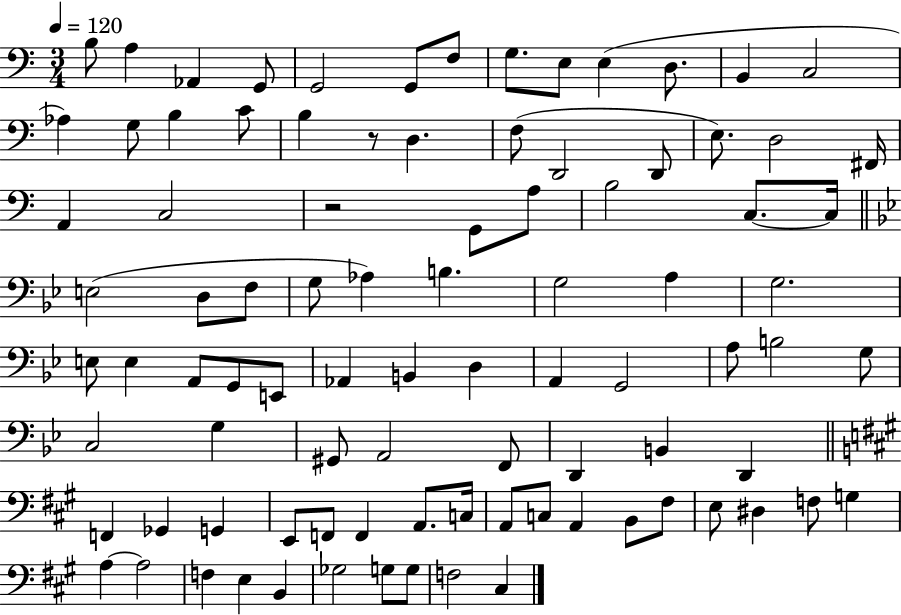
B3/e A3/q Ab2/q G2/e G2/h G2/e F3/e G3/e. E3/e E3/q D3/e. B2/q C3/h Ab3/q G3/e B3/q C4/e B3/q R/e D3/q. F3/e D2/h D2/e E3/e. D3/h F#2/s A2/q C3/h R/h G2/e A3/e B3/h C3/e. C3/s E3/h D3/e F3/e G3/e Ab3/q B3/q. G3/h A3/q G3/h. E3/e E3/q A2/e G2/e E2/e Ab2/q B2/q D3/q A2/q G2/h A3/e B3/h G3/e C3/h G3/q G#2/e A2/h F2/e D2/q B2/q D2/q F2/q Gb2/q G2/q E2/e F2/e F2/q A2/e. C3/s A2/e C3/e A2/q B2/e F#3/e E3/e D#3/q F3/e G3/q A3/q A3/h F3/q E3/q B2/q Gb3/h G3/e G3/e F3/h C#3/q